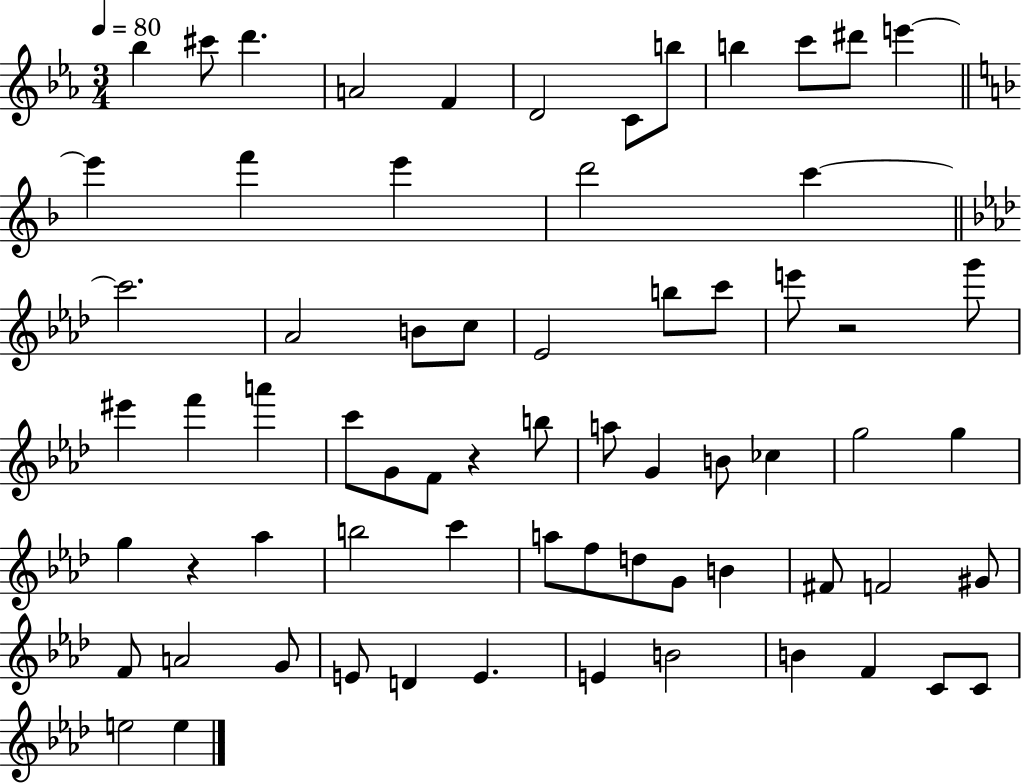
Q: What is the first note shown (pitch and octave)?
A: Bb5